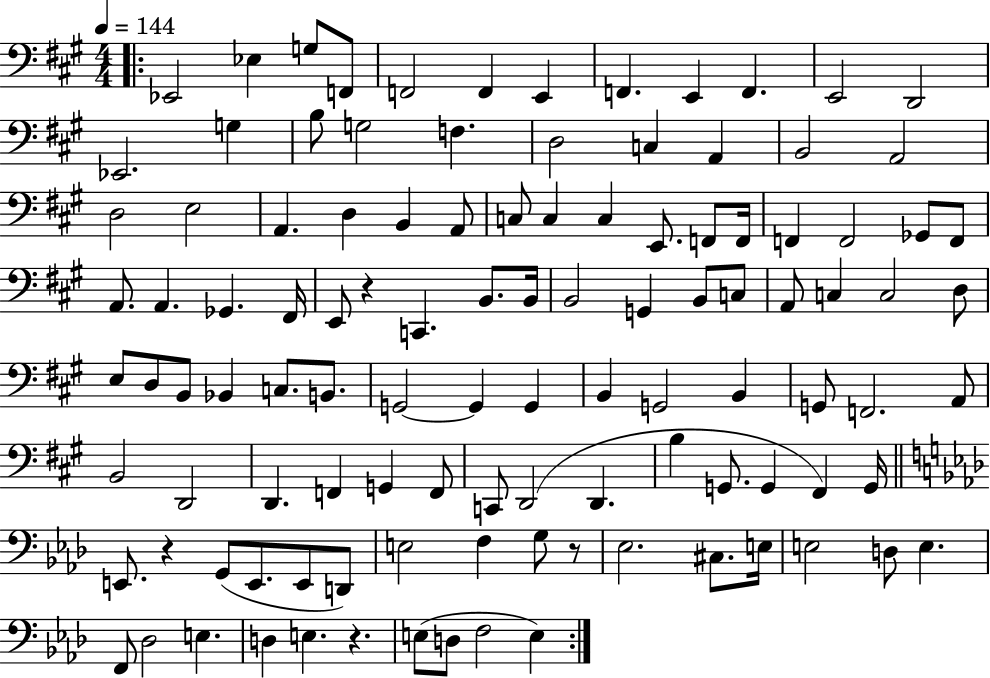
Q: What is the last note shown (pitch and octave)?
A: E3